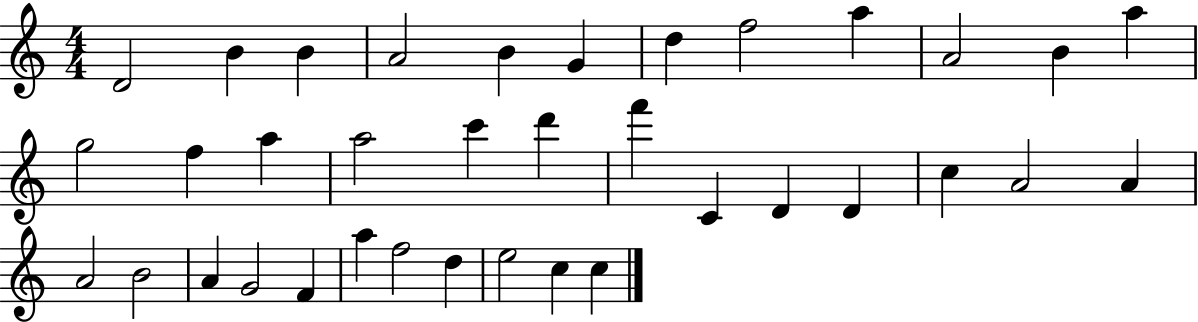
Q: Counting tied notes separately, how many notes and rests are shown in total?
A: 36